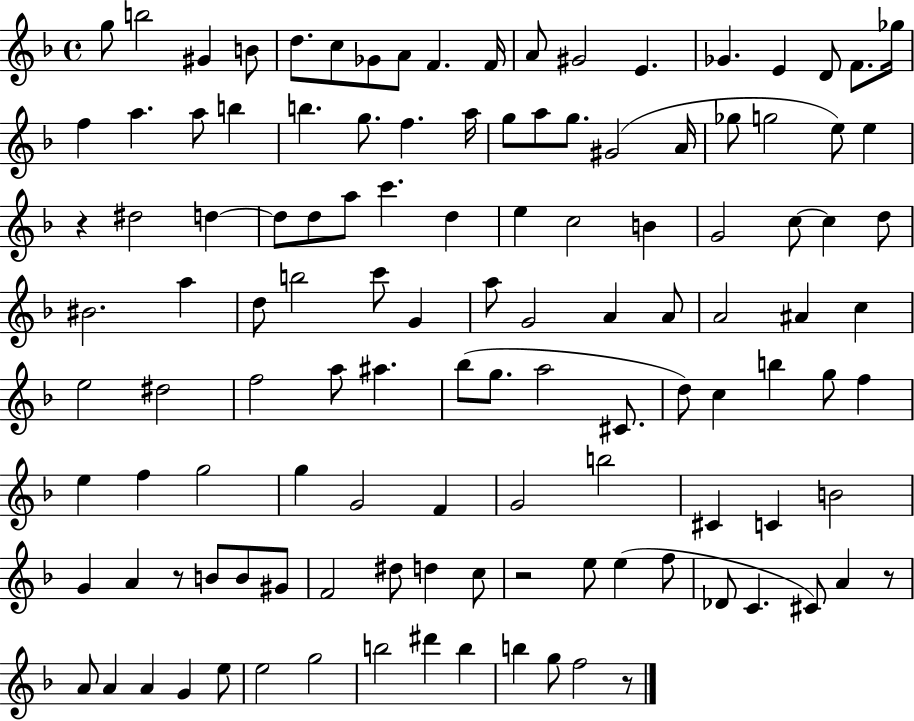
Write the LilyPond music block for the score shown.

{
  \clef treble
  \time 4/4
  \defaultTimeSignature
  \key f \major
  g''8 b''2 gis'4 b'8 | d''8. c''8 ges'8 a'8 f'4. f'16 | a'8 gis'2 e'4. | ges'4. e'4 d'8 f'8. ges''16 | \break f''4 a''4. a''8 b''4 | b''4. g''8. f''4. a''16 | g''8 a''8 g''8. gis'2( a'16 | ges''8 g''2 e''8) e''4 | \break r4 dis''2 d''4~ | d''8 d''8 a''8 c'''4. d''4 | e''4 c''2 b'4 | g'2 c''8~ c''4 d''8 | \break bis'2. a''4 | d''8 b''2 c'''8 g'4 | a''8 g'2 a'4 a'8 | a'2 ais'4 c''4 | \break e''2 dis''2 | f''2 a''8 ais''4. | bes''8( g''8. a''2 cis'8. | d''8) c''4 b''4 g''8 f''4 | \break e''4 f''4 g''2 | g''4 g'2 f'4 | g'2 b''2 | cis'4 c'4 b'2 | \break g'4 a'4 r8 b'8 b'8 gis'8 | f'2 dis''8 d''4 c''8 | r2 e''8 e''4( f''8 | des'8 c'4. cis'8) a'4 r8 | \break a'8 a'4 a'4 g'4 e''8 | e''2 g''2 | b''2 dis'''4 b''4 | b''4 g''8 f''2 r8 | \break \bar "|."
}